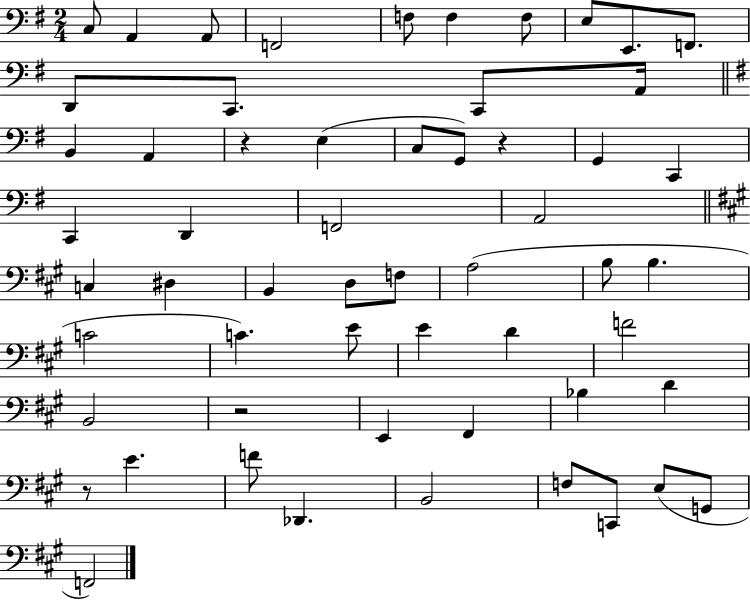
C3/e A2/q A2/e F2/h F3/e F3/q F3/e E3/e E2/e. F2/e. D2/e C2/e. C2/e A2/s B2/q A2/q R/q E3/q C3/e G2/e R/q G2/q C2/q C2/q D2/q F2/h A2/h C3/q D#3/q B2/q D3/e F3/e A3/h B3/e B3/q. C4/h C4/q. E4/e E4/q D4/q F4/h B2/h R/h E2/q F#2/q Bb3/q D4/q R/e E4/q. F4/e Db2/q. B2/h F3/e C2/e E3/e G2/e F2/h